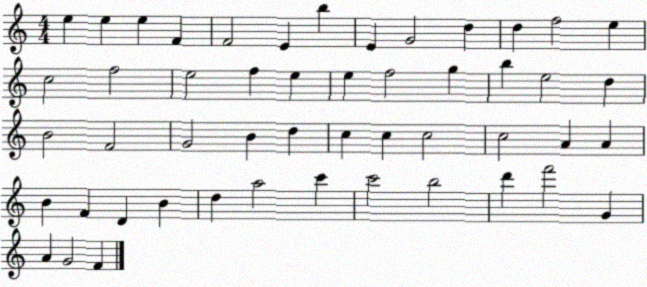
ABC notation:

X:1
T:
M:4/4
L:1/8
K:C
e2 e2 e2 F2 | F4 E2 b2 | E2 G4 d2 | d2 f4 e2 |
c4 f4 | e4 f2 e2 | e2 f4 g2 | b2 e4 d2 |
B4 F4 | G4 B2 d2 | c2 c2 c4 | c4 A2 A2 |
B2 F2 D2 B2 | d2 a4 c'2 | c'4 b4 | d'2 f'4 G2 |
A2 G4 F2 |]